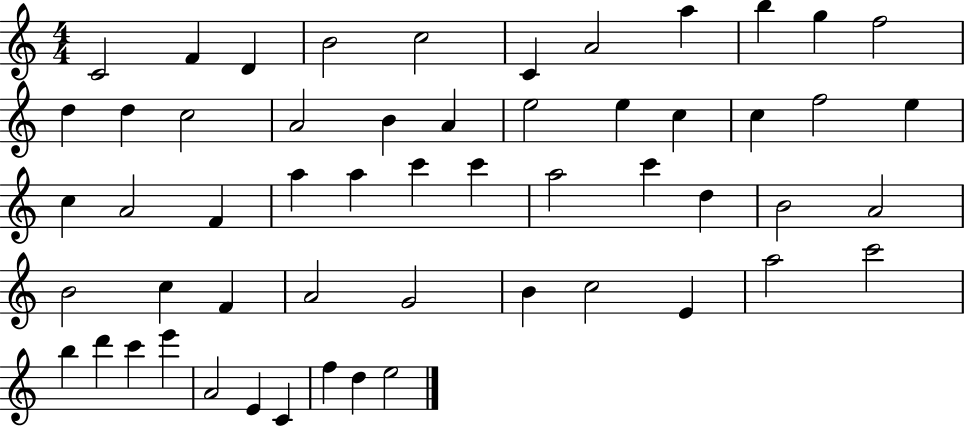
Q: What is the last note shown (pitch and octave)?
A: E5